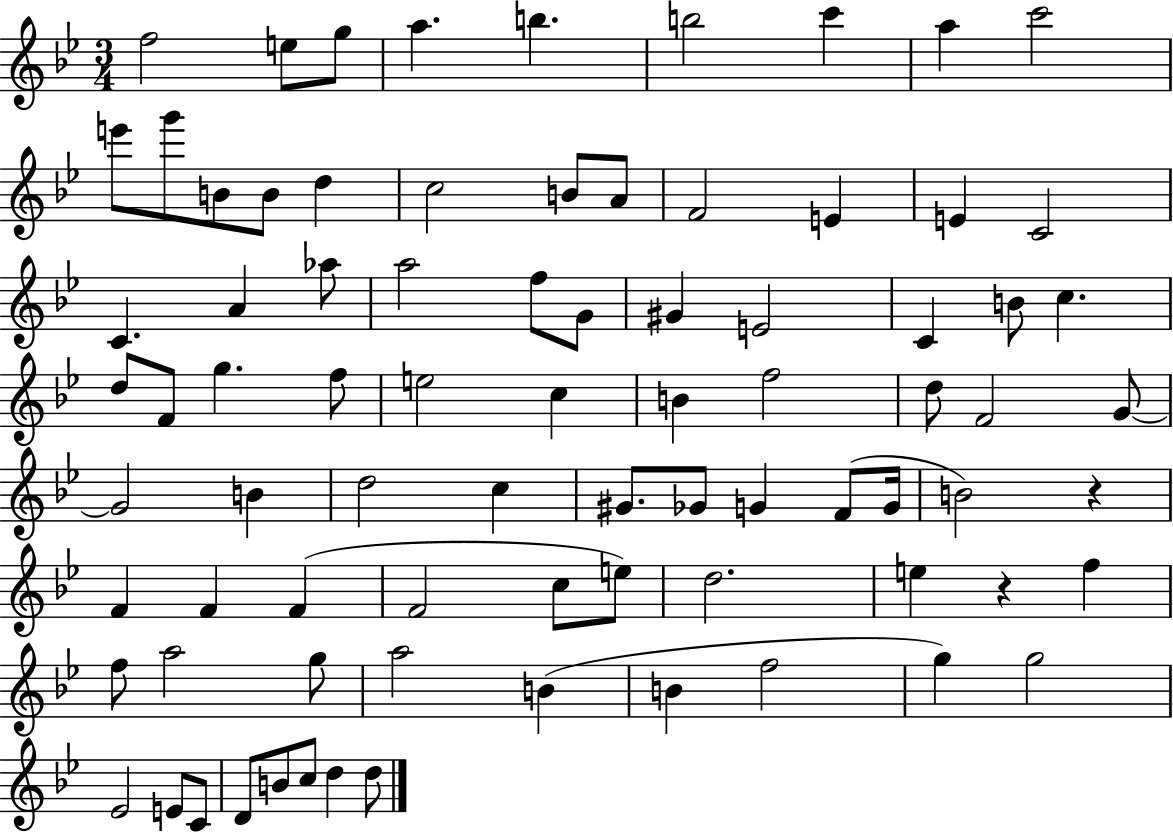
{
  \clef treble
  \numericTimeSignature
  \time 3/4
  \key bes \major
  f''2 e''8 g''8 | a''4. b''4. | b''2 c'''4 | a''4 c'''2 | \break e'''8 g'''8 b'8 b'8 d''4 | c''2 b'8 a'8 | f'2 e'4 | e'4 c'2 | \break c'4. a'4 aes''8 | a''2 f''8 g'8 | gis'4 e'2 | c'4 b'8 c''4. | \break d''8 f'8 g''4. f''8 | e''2 c''4 | b'4 f''2 | d''8 f'2 g'8~ | \break g'2 b'4 | d''2 c''4 | gis'8. ges'8 g'4 f'8( g'16 | b'2) r4 | \break f'4 f'4 f'4( | f'2 c''8 e''8) | d''2. | e''4 r4 f''4 | \break f''8 a''2 g''8 | a''2 b'4( | b'4 f''2 | g''4) g''2 | \break ees'2 e'8 c'8 | d'8 b'8 c''8 d''4 d''8 | \bar "|."
}